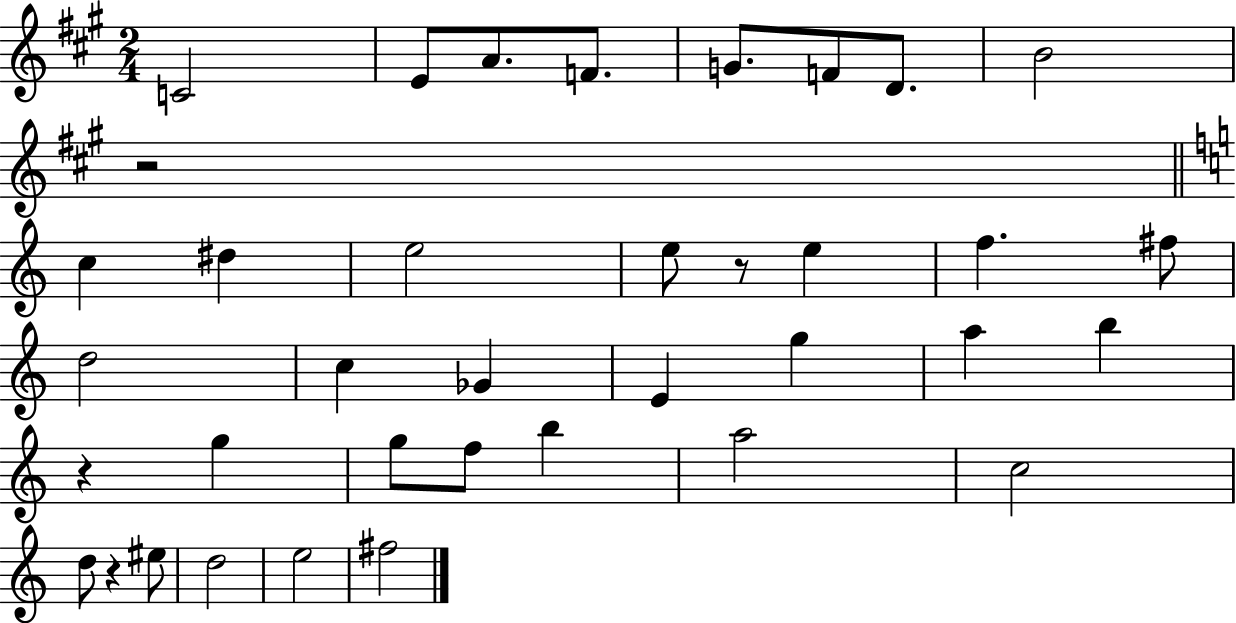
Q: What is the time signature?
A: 2/4